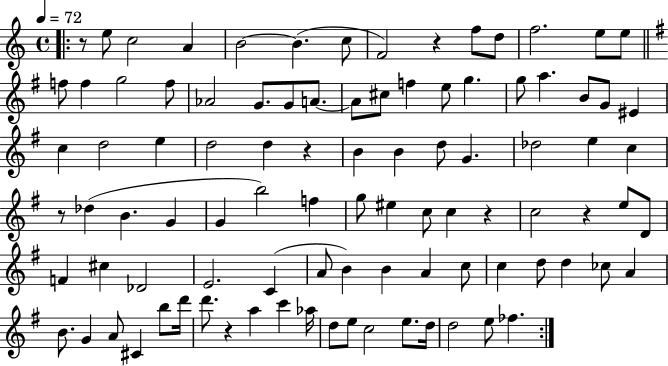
{
  \clef treble
  \time 4/4
  \defaultTimeSignature
  \key c \major
  \tempo 4 = 72
  \repeat volta 2 { \bar ".|:" r8 e''8 c''2 a'4 | b'2~ b'4.( c''8 | f'2) r4 f''8 d''8 | f''2. e''8 e''8 | \break \bar "||" \break \key g \major f''8 f''4 g''2 f''8 | aes'2 g'8. g'8 a'8.~ | a'8 cis''8 f''4 e''8 g''4. | g''8 a''4. b'8 g'8 eis'4 | \break c''4 d''2 e''4 | d''2 d''4 r4 | b'4 b'4 d''8 g'4. | des''2 e''4 c''4 | \break r8 des''4( b'4. g'4 | g'4 b''2) f''4 | g''8 eis''4 c''8 c''4 r4 | c''2 r4 e''8 d'8 | \break f'4 cis''4 des'2 | e'2. c'4( | a'8 b'4) b'4 a'4 c''8 | c''4 d''8 d''4 ces''8 a'4 | \break b'8. g'4 a'8 cis'4 b''8 d'''16 | d'''8. r4 a''4 c'''4 aes''16 | d''8 e''8 c''2 e''8. d''16 | d''2 e''8 fes''4. | \break }
}